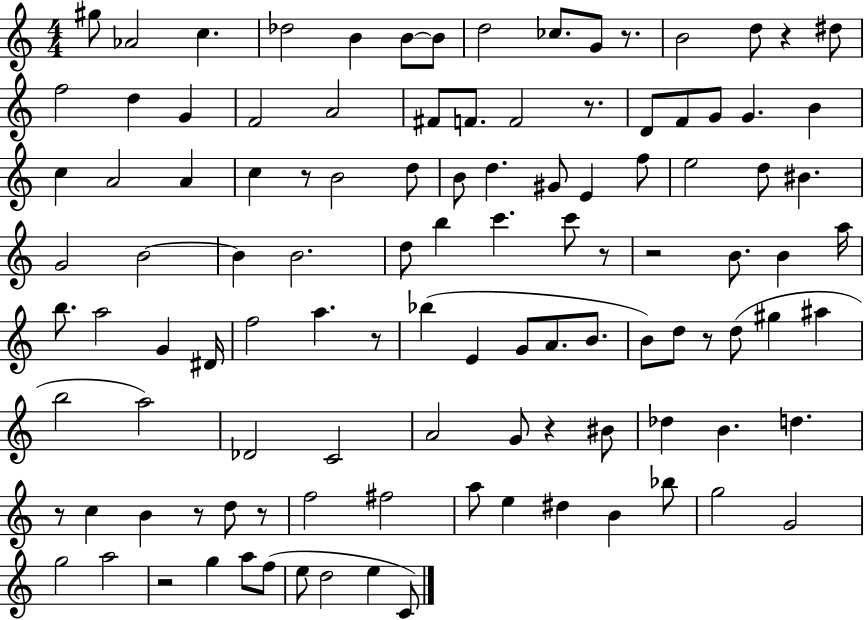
G#5/e Ab4/h C5/q. Db5/h B4/q B4/e B4/e D5/h Cb5/e. G4/e R/e. B4/h D5/e R/q D#5/e F5/h D5/q G4/q F4/h A4/h F#4/e F4/e. F4/h R/e. D4/e F4/e G4/e G4/q. B4/q C5/q A4/h A4/q C5/q R/e B4/h D5/e B4/e D5/q. G#4/e E4/q F5/e E5/h D5/e B#4/q. G4/h B4/h B4/q B4/h. D5/e B5/q C6/q. C6/e R/e R/h B4/e. B4/q A5/s B5/e. A5/h G4/q D#4/s F5/h A5/q. R/e Bb5/q E4/q G4/e A4/e. B4/e. B4/e D5/e R/e D5/e G#5/q A#5/q B5/h A5/h Db4/h C4/h A4/h G4/e R/q B#4/e Db5/q B4/q. D5/q. R/e C5/q B4/q R/e D5/e R/e F5/h F#5/h A5/e E5/q D#5/q B4/q Bb5/e G5/h G4/h G5/h A5/h R/h G5/q A5/e F5/e E5/e D5/h E5/q C4/e